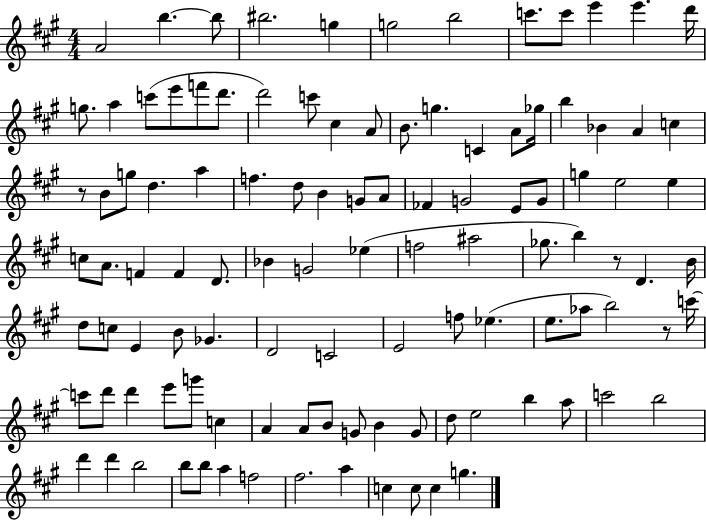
{
  \clef treble
  \numericTimeSignature
  \time 4/4
  \key a \major
  a'2 b''4.~ b''8 | bis''2. g''4 | g''2 b''2 | c'''8. c'''8 e'''4 e'''4. d'''16 | \break g''8. a''4 c'''8( e'''8 f'''8 d'''8. | d'''2) c'''8 cis''4 a'8 | b'8. g''4. c'4 a'8 ges''16 | b''4 bes'4 a'4 c''4 | \break r8 b'8 g''8 d''4. a''4 | f''4. d''8 b'4 g'8 a'8 | fes'4 g'2 e'8 g'8 | g''4 e''2 e''4 | \break c''8 a'8. f'4 f'4 d'8. | bes'4 g'2 ees''4( | f''2 ais''2 | ges''8. b''4) r8 d'4. b'16 | \break d''8 c''8 e'4 b'8 ges'4. | d'2 c'2 | e'2 f''8 ees''4.( | e''8. aes''8 b''2) r8 c'''16~ | \break c'''8 d'''8 d'''4 e'''8 g'''8 c''4 | a'4 a'8 b'8 g'8 b'4 g'8 | d''8 e''2 b''4 a''8 | c'''2 b''2 | \break d'''4 d'''4 b''2 | b''8 b''8 a''4 f''2 | fis''2. a''4 | c''4 c''8 c''4 g''4. | \break \bar "|."
}